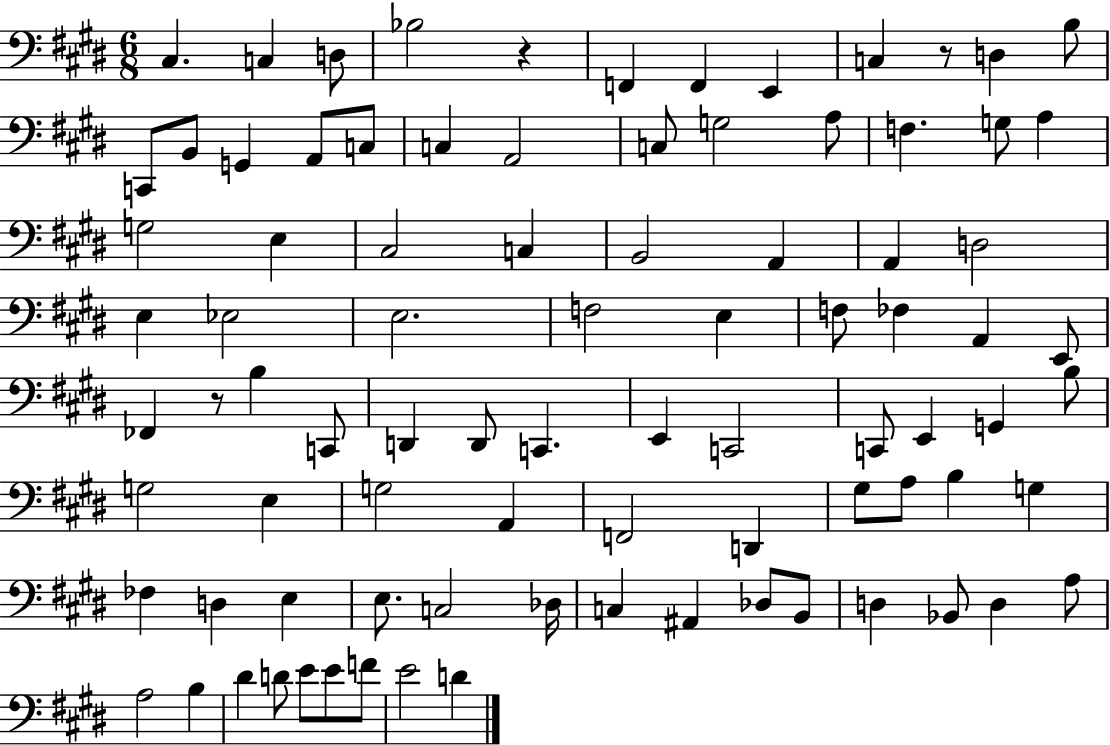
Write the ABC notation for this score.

X:1
T:
M:6/8
L:1/8
K:E clef=bass
C,3 =C,2 =D, | _B,4 z2 | =F,,2 =F,,2 E,,2 | =C,2 z =D,2 B, |
=C,, B,, =G,,2 A,, =C, | =C,2 A,,4 | =C, =G,4 A, | =F,3 =G, A,2 |
=G,4 E,2 | C,4 =C,2 | B,,4 A,,2 | A,,2 =D,4 |
E,2 _E,4 | E,6 | =F,4 E,2 | =F, _F,2 A,,2 E,, |
_F,,2 z B,2 =C,, | =D,,2 =D,, =C,,3 | E,,2 =C,,4 | =C,, E,,2 =G,,2 B, |
=G,4 E,2 | =G,4 A,,2 | =F,,4 =D,,2 | G, A, B,2 =G,2 |
_F,2 =D,2 E,2 | E,3/2 =C,4 _D,/2 | =C,2 ^A,,2 _D, B,, | =D,2 _B,, =D,2 A, |
A,4 B,2 | D2 =D E E =F | E4 =D2 |]